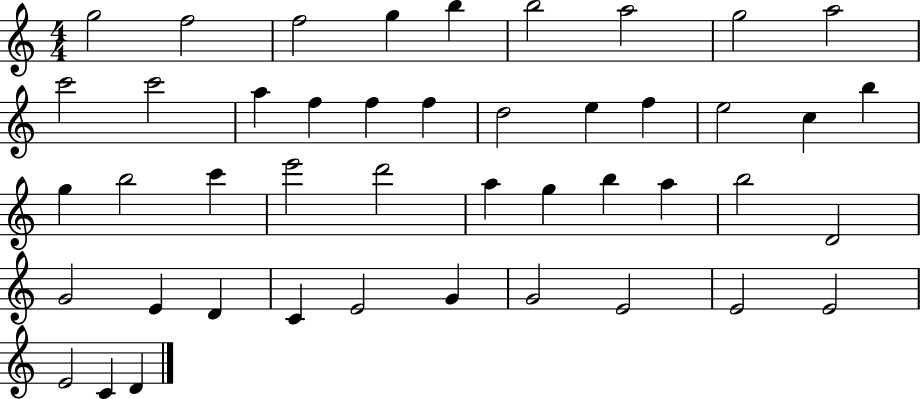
G5/h F5/h F5/h G5/q B5/q B5/h A5/h G5/h A5/h C6/h C6/h A5/q F5/q F5/q F5/q D5/h E5/q F5/q E5/h C5/q B5/q G5/q B5/h C6/q E6/h D6/h A5/q G5/q B5/q A5/q B5/h D4/h G4/h E4/q D4/q C4/q E4/h G4/q G4/h E4/h E4/h E4/h E4/h C4/q D4/q